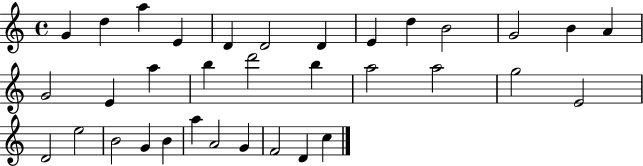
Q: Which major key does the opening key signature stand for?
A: C major